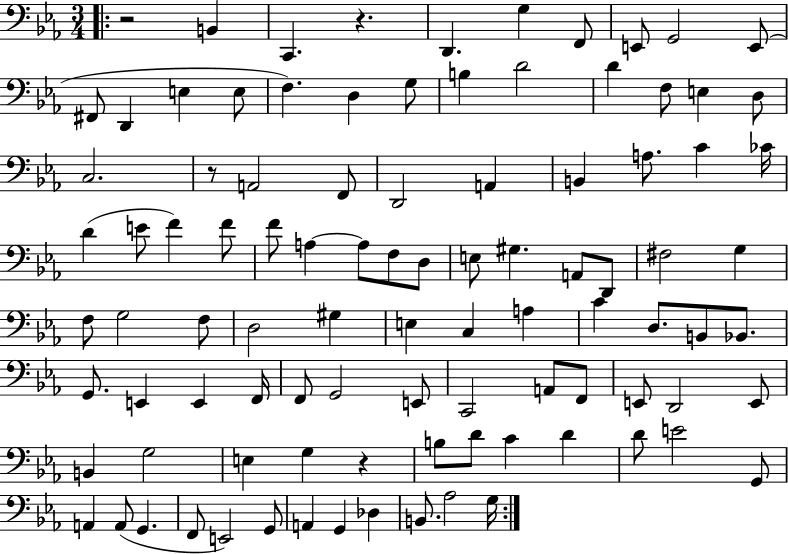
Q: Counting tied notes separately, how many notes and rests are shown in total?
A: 97